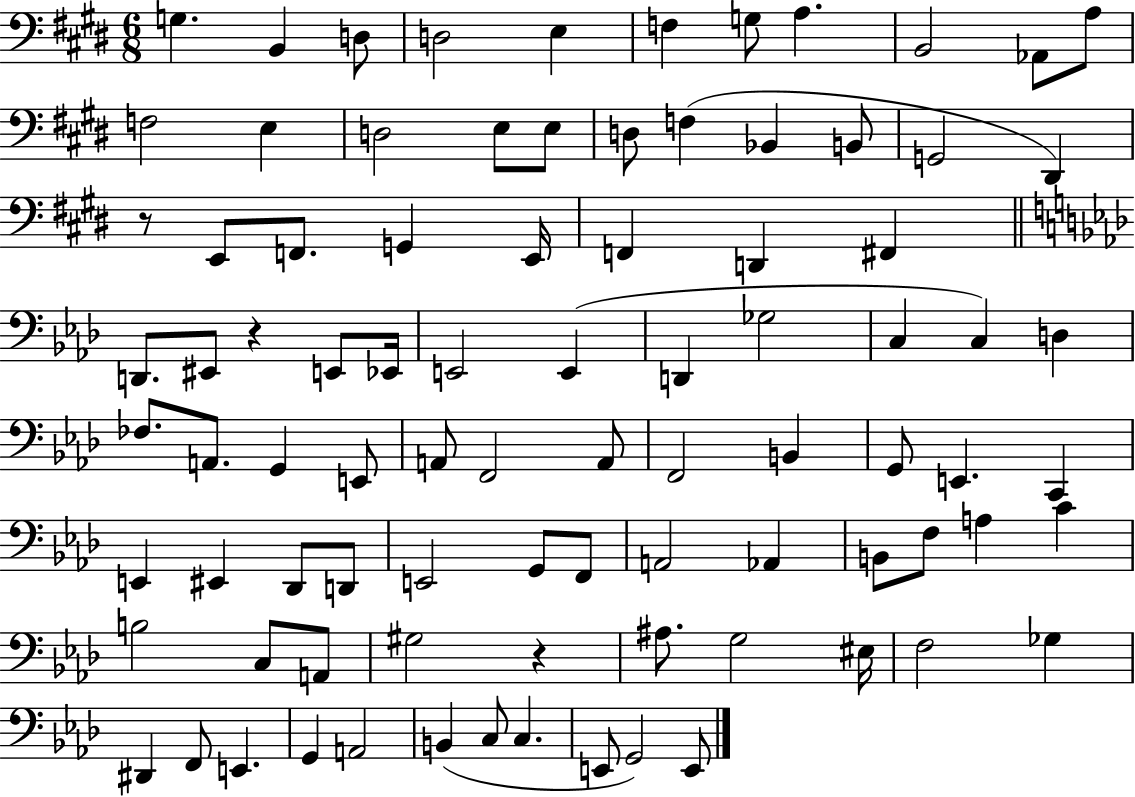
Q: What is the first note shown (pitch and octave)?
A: G3